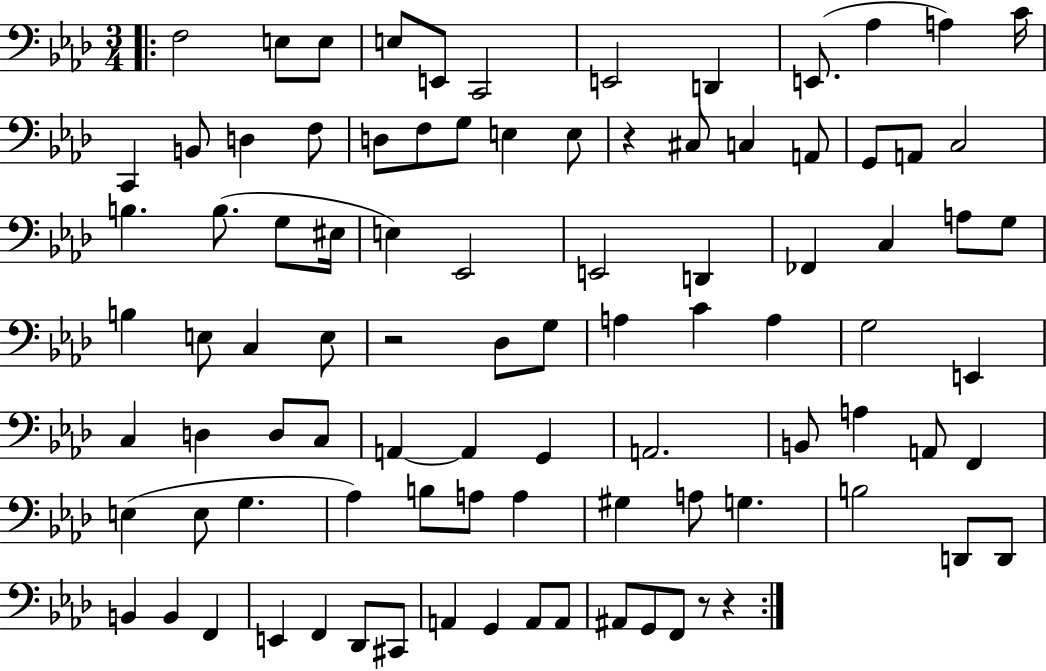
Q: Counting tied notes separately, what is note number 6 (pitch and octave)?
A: C2